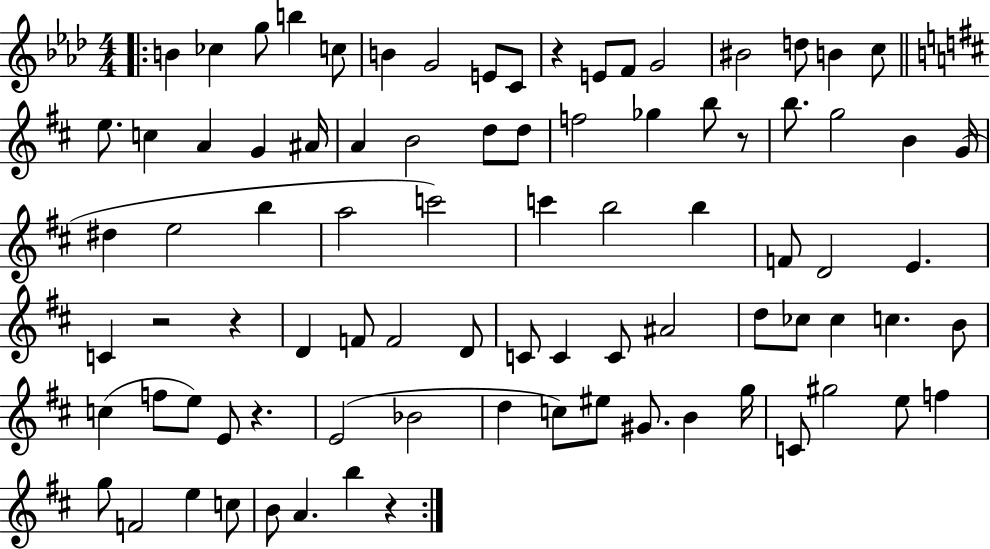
{
  \clef treble
  \numericTimeSignature
  \time 4/4
  \key aes \major
  \repeat volta 2 { \bar ".|:" b'4 ces''4 g''8 b''4 c''8 | b'4 g'2 e'8 c'8 | r4 e'8 f'8 g'2 | bis'2 d''8 b'4 c''8 | \break \bar "||" \break \key d \major e''8. c''4 a'4 g'4 ais'16 | a'4 b'2 d''8 d''8 | f''2 ges''4 b''8 r8 | b''8. g''2 b'4 g'16( | \break dis''4 e''2 b''4 | a''2 c'''2) | c'''4 b''2 b''4 | f'8 d'2 e'4. | \break c'4 r2 r4 | d'4 f'8 f'2 d'8 | c'8 c'4 c'8 ais'2 | d''8 ces''8 ces''4 c''4. b'8 | \break c''4( f''8 e''8) e'8 r4. | e'2( bes'2 | d''4 c''8) eis''8 gis'8. b'4 g''16 | c'8 gis''2 e''8 f''4 | \break g''8 f'2 e''4 c''8 | b'8 a'4. b''4 r4 | }
}